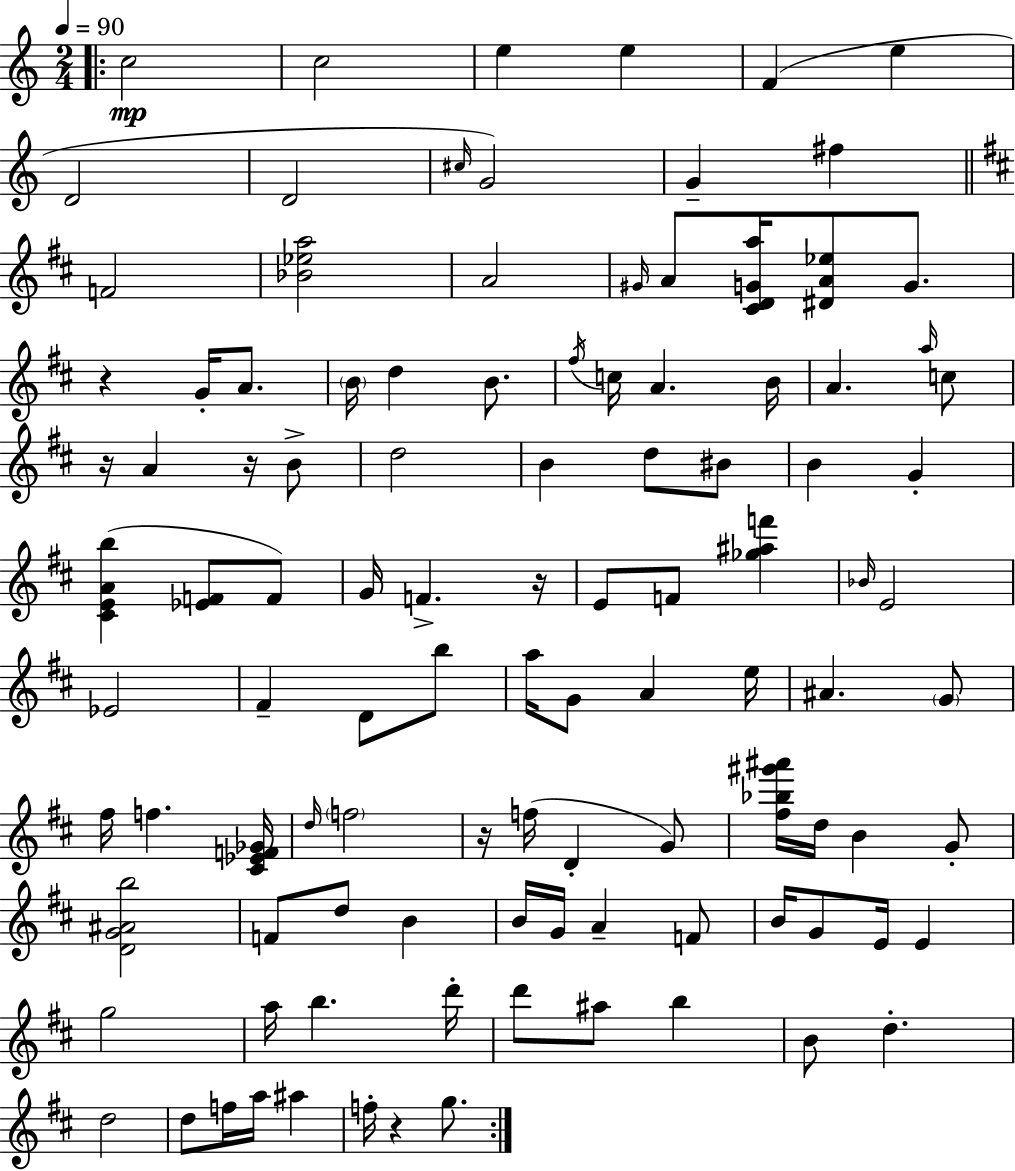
{
  \clef treble
  \numericTimeSignature
  \time 2/4
  \key c \major
  \tempo 4 = 90
  \repeat volta 2 { \bar ".|:" c''2\mp | c''2 | e''4 e''4 | f'4( e''4 | \break d'2 | d'2 | \grace { cis''16 } g'2) | g'4-- fis''4 | \break \bar "||" \break \key d \major f'2 | <bes' ees'' a''>2 | a'2 | \grace { gis'16 } a'8 <cis' d' g' a''>16 <dis' a' ees''>8 g'8. | \break r4 g'16-. a'8. | \parenthesize b'16 d''4 b'8. | \acciaccatura { fis''16 } c''16 a'4. b'16 | a'4. \grace { a''16 } c''8 | \break r16 a'4 r16 b'8-> | d''2 | b'4 d''8 bis'8 | b'4 g'4-. | \break <cis' e' a' b''>4( <ees' f'>8 f'8) | g'16 f'4.-> r16 | e'8 f'8 <ges'' ais'' f'''>4 | \grace { bes'16 } e'2 | \break ees'2 | fis'4-- d'8 b''8 | a''16 g'8 a'4 e''16 | ais'4. \parenthesize g'8 | \break fis''16 f''4. <cis' ees' f' ges'>16 | \grace { d''16 } \parenthesize f''2 | r16 f''16( d'4-. g'8) | <fis'' bes'' gis''' ais'''>16 d''16 b'4 g'8-. | \break <d' g' ais' b''>2 | f'8 d''8 b'4 | b'16 g'16 a'4-- f'8 | b'16 g'8 e'16 e'4 | \break g''2 | a''16 b''4. d'''16-. | d'''8 ais''8 b''4 | b'8 d''4.-. | \break d''2 | d''8 f''16 a''16 ais''4 | f''16-. r4 g''8. | }
}